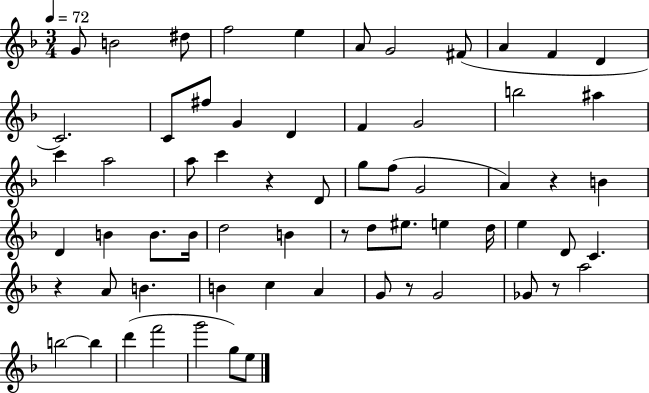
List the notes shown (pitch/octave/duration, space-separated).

G4/e B4/h D#5/e F5/h E5/q A4/e G4/h F#4/e A4/q F4/q D4/q C4/h. C4/e F#5/e G4/q D4/q F4/q G4/h B5/h A#5/q C6/q A5/h A5/e C6/q R/q D4/e G5/e F5/e G4/h A4/q R/q B4/q D4/q B4/q B4/e. B4/s D5/h B4/q R/e D5/e E#5/e. E5/q D5/s E5/q D4/e C4/q. R/q A4/e B4/q. B4/q C5/q A4/q G4/e R/e G4/h Gb4/e R/e A5/h B5/h B5/q D6/q F6/h G6/h G5/e E5/e